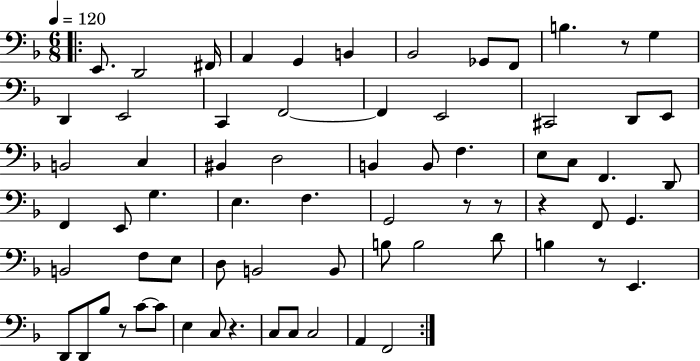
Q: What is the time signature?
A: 6/8